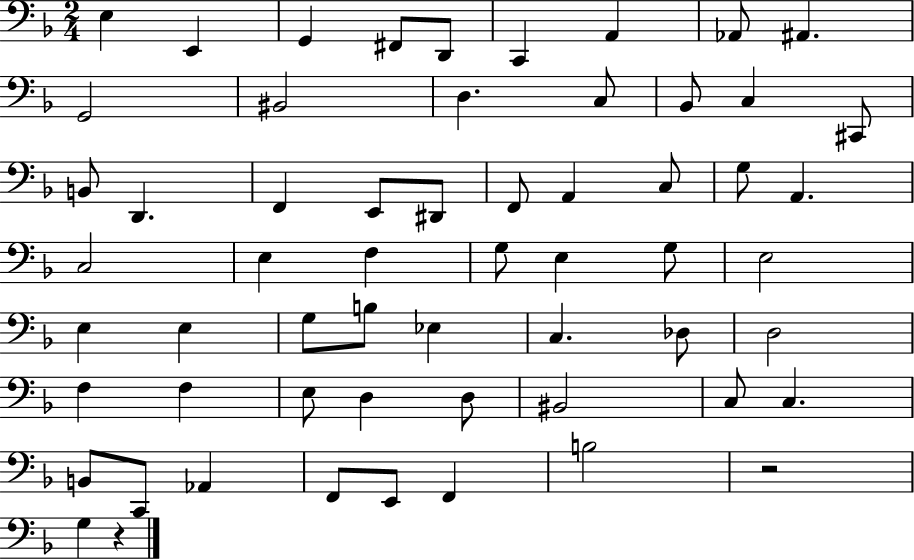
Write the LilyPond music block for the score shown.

{
  \clef bass
  \numericTimeSignature
  \time 2/4
  \key f \major
  e4 e,4 | g,4 fis,8 d,8 | c,4 a,4 | aes,8 ais,4. | \break g,2 | bis,2 | d4. c8 | bes,8 c4 cis,8 | \break b,8 d,4. | f,4 e,8 dis,8 | f,8 a,4 c8 | g8 a,4. | \break c2 | e4 f4 | g8 e4 g8 | e2 | \break e4 e4 | g8 b8 ees4 | c4. des8 | d2 | \break f4 f4 | e8 d4 d8 | bis,2 | c8 c4. | \break b,8 c,8 aes,4 | f,8 e,8 f,4 | b2 | r2 | \break g4 r4 | \bar "|."
}